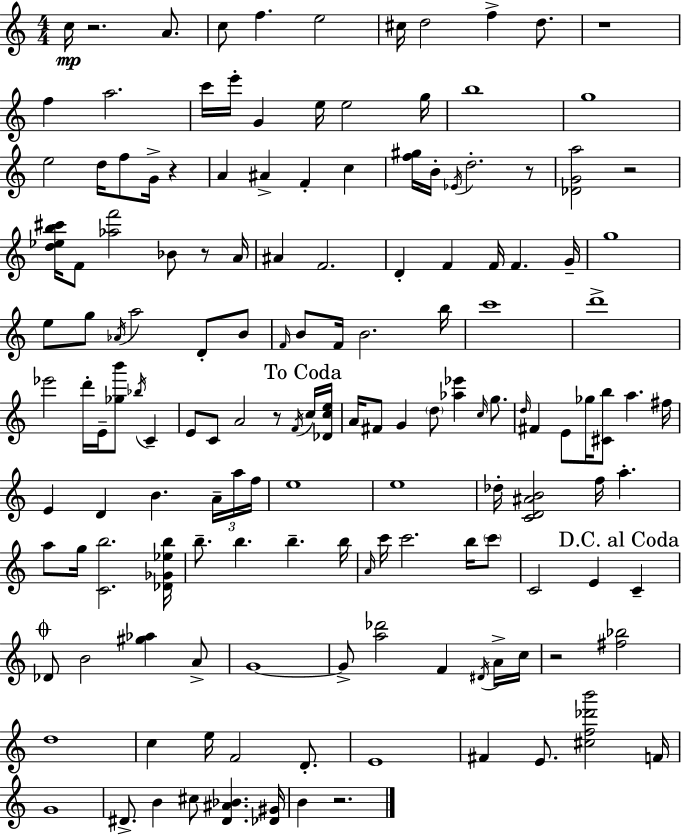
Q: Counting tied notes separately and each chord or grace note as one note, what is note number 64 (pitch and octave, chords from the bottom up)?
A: C4